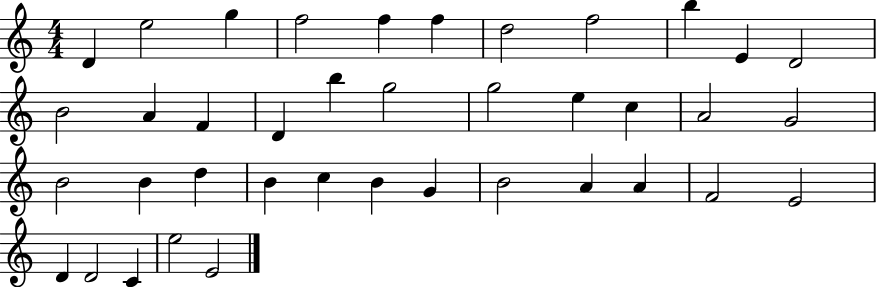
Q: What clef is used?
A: treble